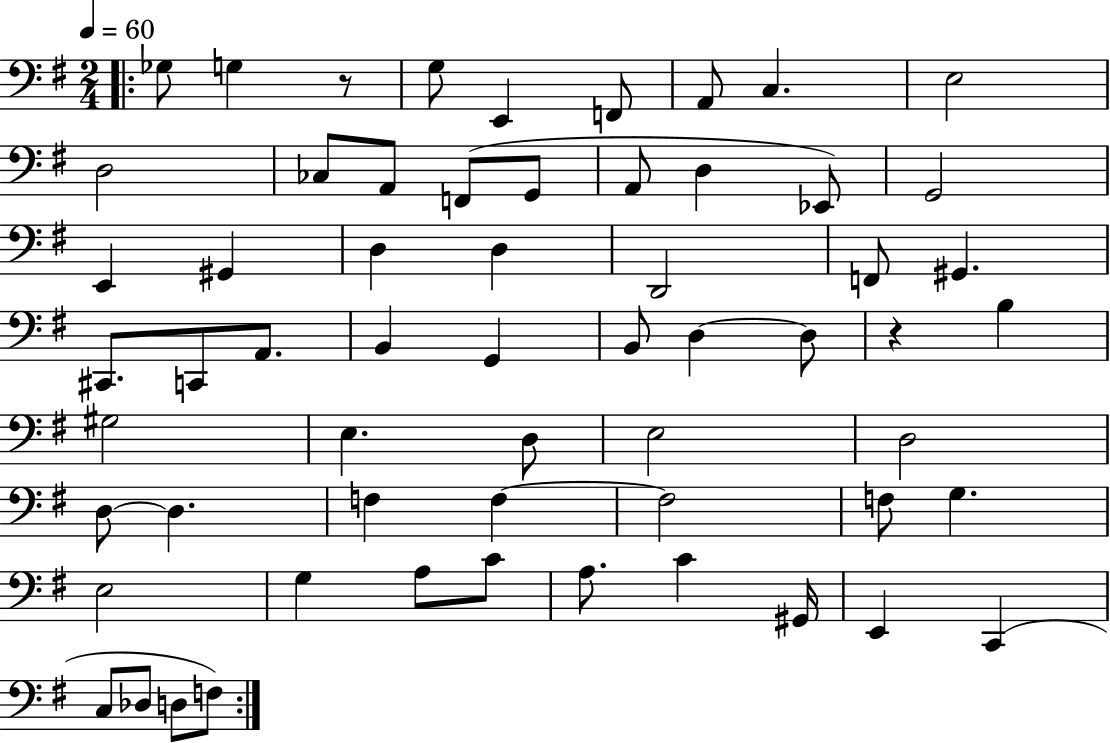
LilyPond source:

{
  \clef bass
  \numericTimeSignature
  \time 2/4
  \key g \major
  \tempo 4 = 60
  \repeat volta 2 { \bar ".|:" ges8 g4 r8 | g8 e,4 f,8 | a,8 c4. | e2 | \break d2 | ces8 a,8 f,8( g,8 | a,8 d4 ees,8) | g,2 | \break e,4 gis,4 | d4 d4 | d,2 | f,8 gis,4. | \break cis,8. c,8 a,8. | b,4 g,4 | b,8 d4~ d8 | r4 b4 | \break gis2 | e4. d8 | e2 | d2 | \break d8~ d4. | f4 f4~ | f2 | f8 g4. | \break e2 | g4 a8 c'8 | a8. c'4 gis,16 | e,4 c,4( | \break c8 des8 d8 f8) | }
}